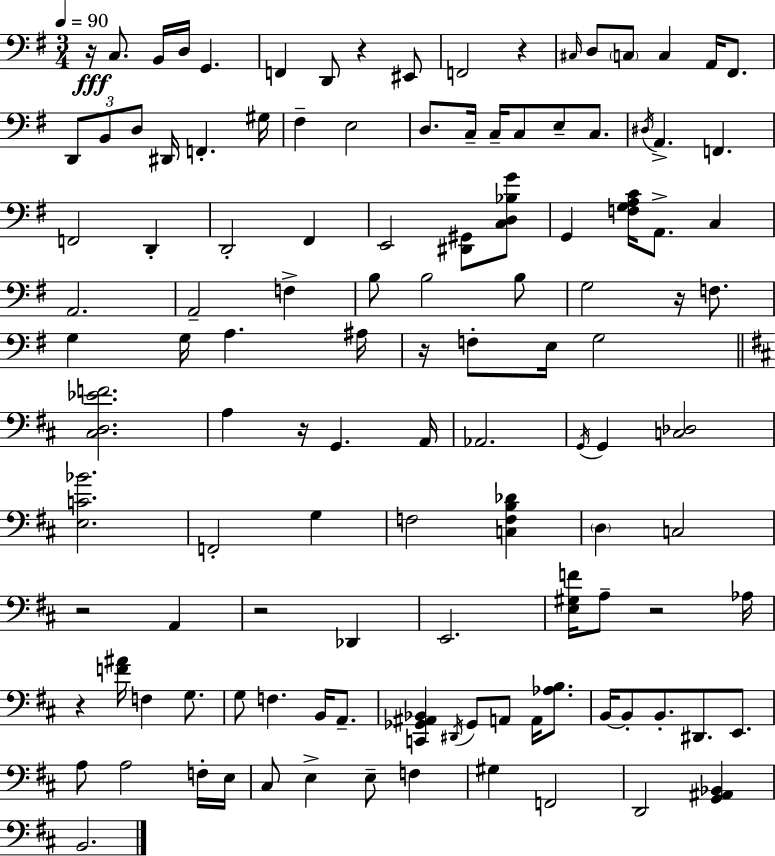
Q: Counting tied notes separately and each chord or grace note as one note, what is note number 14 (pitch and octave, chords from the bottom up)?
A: F#2